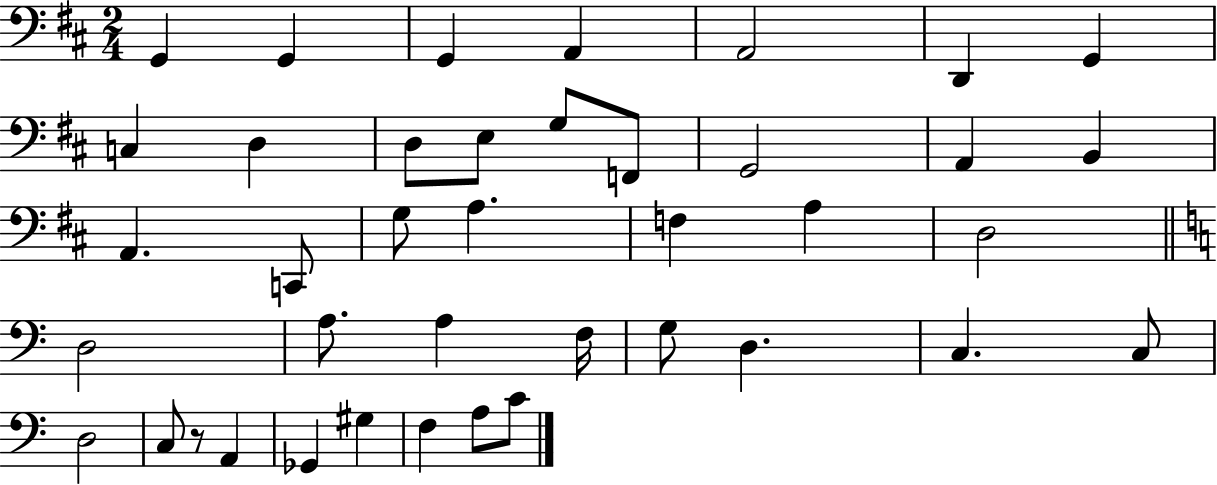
{
  \clef bass
  \numericTimeSignature
  \time 2/4
  \key d \major
  g,4 g,4 | g,4 a,4 | a,2 | d,4 g,4 | \break c4 d4 | d8 e8 g8 f,8 | g,2 | a,4 b,4 | \break a,4. c,8 | g8 a4. | f4 a4 | d2 | \break \bar "||" \break \key a \minor d2 | a8. a4 f16 | g8 d4. | c4. c8 | \break d2 | c8 r8 a,4 | ges,4 gis4 | f4 a8 c'8 | \break \bar "|."
}